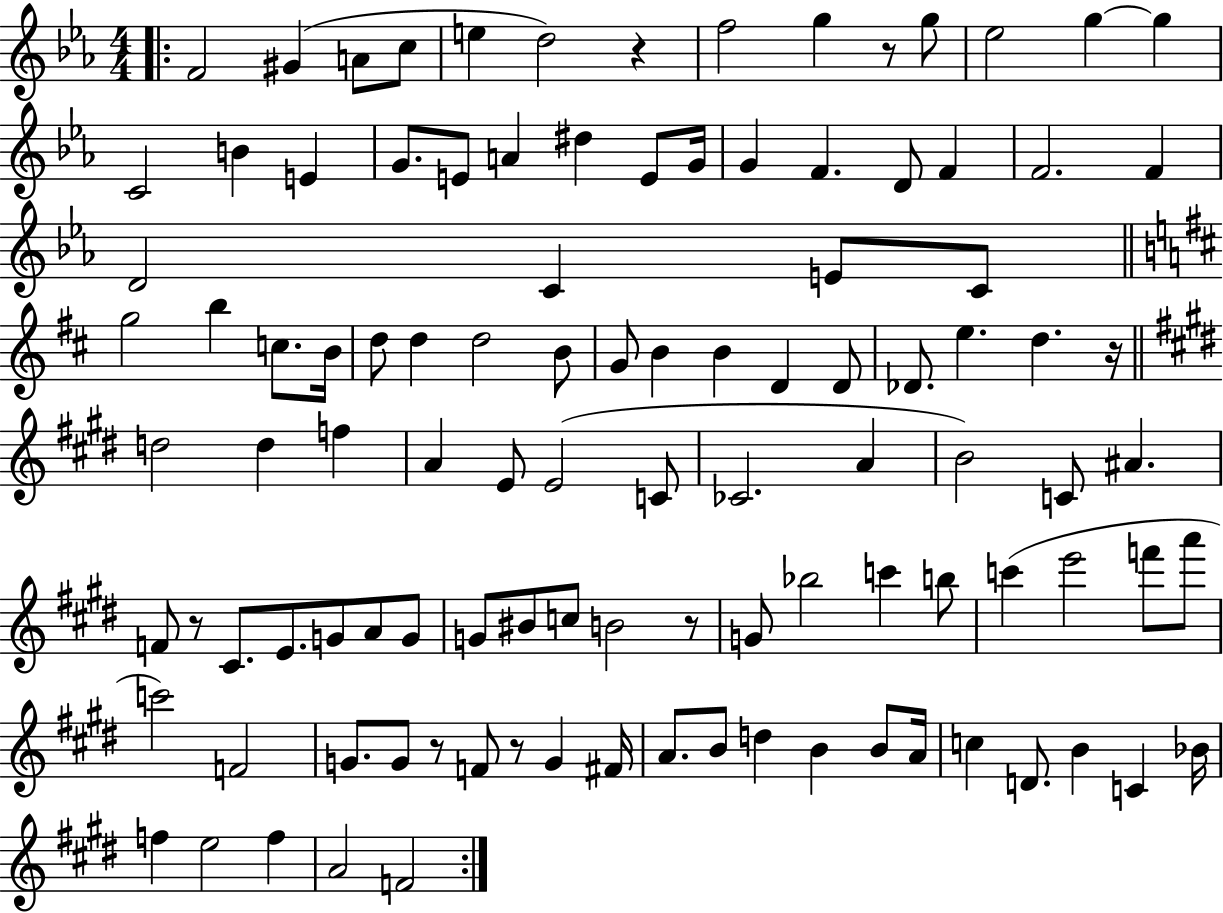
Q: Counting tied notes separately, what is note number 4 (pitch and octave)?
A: C5